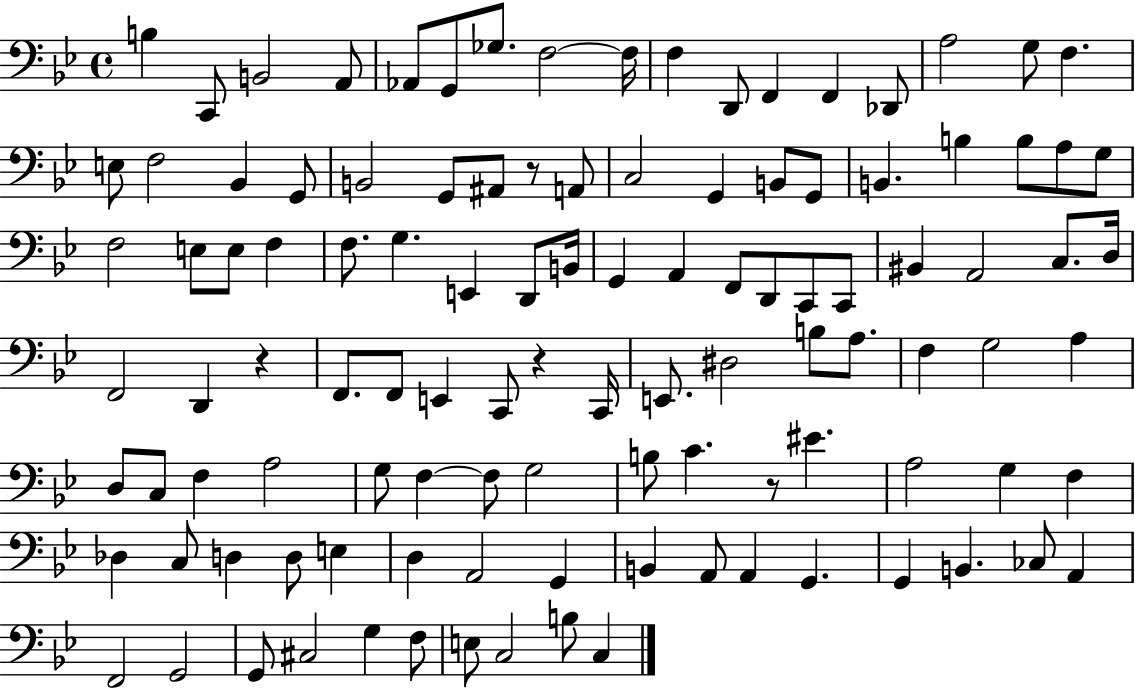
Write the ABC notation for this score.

X:1
T:
M:C
L:1/8
K:Bb clef=bass
=B,2 C,, =B,,4 A,, | _A,, G,, _G,3/2 F,4- F,/2 | F,2 D,, F,,2 F,,2 _D,, | A,4 G, F,3 |
=E, F,4 B,,2 G,, | =B,,4 G,, ^A,, z =A,, | C,4 G,,2 =B,, G,, | =B,,3 =B,2 =B, A, G, |
F,4 =E, =E, F,2 | F,3/2 G,3 =E,,2 D,, =B,,/2 | G,,2 A,,2 F,, D,, C,, C,, | ^B,,2 A,,4 C,3/2 D,/2 |
F,,4 D,,2 z2 | F,,3/2 F,, =E,,2 C,, z2 C,,/2 | =E,,3/2 ^D,4 =B, A,3/2 | F,2 G,4 A,2 |
D, C, F,2 A,4 | G, F,2- F, G,4 | =B, C3 z ^E3 | A,4 G,2 F,2 |
_D,2 C, =D,2 =D, =E,2 | D,2 A,,4 G,,2 | =B,,2 A,, A,,2 G,,3 | G,,2 =B,,3 _C, A,,2 |
F,,4 G,,4 | G,, ^C,4 G,2 F, | =E, C,4 =B, C,2 |]